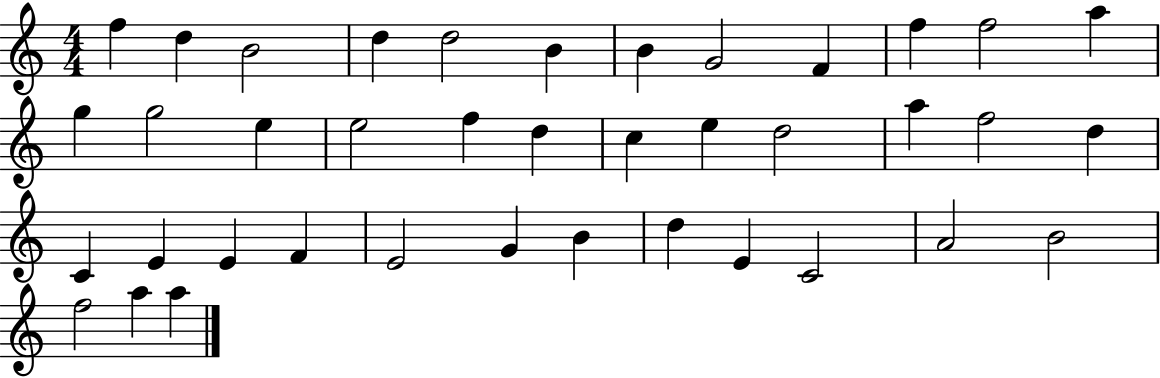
X:1
T:
M:4/4
L:1/8
K:C
f2 d2 B4 | d2 d4 B2 | B2 G4 F2 | f2 f4 a2 |
g2 g4 e2 | e4 f2 d2 | c2 e2 d4 | a2 f4 d2 |
C2 E2 E2 F2 | E4 G2 B2 | d2 E2 C4 | A4 B4 |
f4 a2 a2 |]